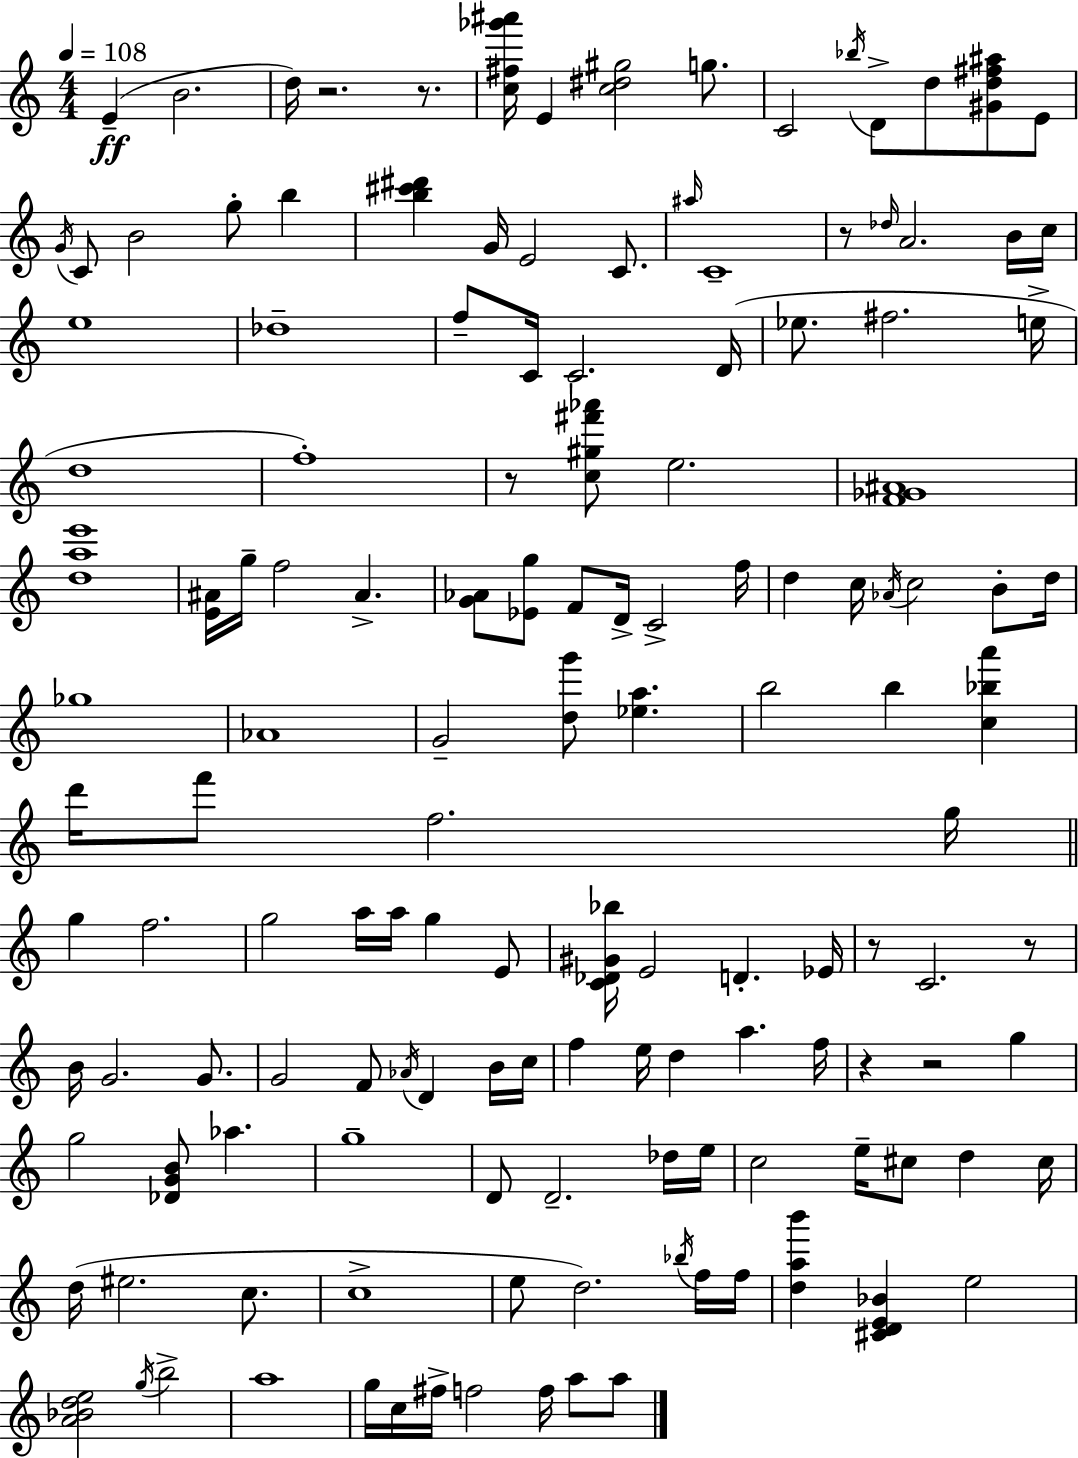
E4/q B4/h. D5/s R/h. R/e. [C5,F#5,Gb6,A#6]/s E4/q [C5,D#5,G#5]/h G5/e. C4/h {Bb5/s} D4/e D5/e [G#4,D5,F#5,A#5]/e E4/e {G4/s} C4/e B4/h G5/e B5/q [B5,C#6,D#6]/q G4/s E4/h C4/e. {A#5/s} C4/w R/e {Db5/s} A4/h. B4/s C5/s E5/w Db5/w F5/e C4/s C4/h. D4/s Eb5/e. F#5/h. E5/s D5/w F5/w R/e [C5,G#5,F#6,Ab6]/e E5/h. [F4,Gb4,A#4]/w [D5,A5,E6]/w [E4,A#4]/s G5/s F5/h A#4/q. [G4,Ab4]/e [Eb4,G5]/e F4/e D4/s C4/h F5/s D5/q C5/s {Ab4/s} C5/h B4/e D5/s Gb5/w Ab4/w G4/h [D5,G6]/e [Eb5,A5]/q. B5/h B5/q [C5,Bb5,A6]/q D6/s F6/e F5/h. G5/s G5/q F5/h. G5/h A5/s A5/s G5/q E4/e [C4,Db4,G#4,Bb5]/s E4/h D4/q. Eb4/s R/e C4/h. R/e B4/s G4/h. G4/e. G4/h F4/e {Ab4/s} D4/q B4/s C5/s F5/q E5/s D5/q A5/q. F5/s R/q R/h G5/q G5/h [Db4,G4,B4]/e Ab5/q. G5/w D4/e D4/h. Db5/s E5/s C5/h E5/s C#5/e D5/q C#5/s D5/s E#5/h. C5/e. C5/w E5/e D5/h. {Bb5/s} F5/s F5/s [D5,A5,B6]/q [C#4,D4,E4,Bb4]/q E5/h [A4,Bb4,D5,E5]/h {G5/s} B5/h A5/w G5/s C5/s F#5/s F5/h F5/s A5/e A5/e